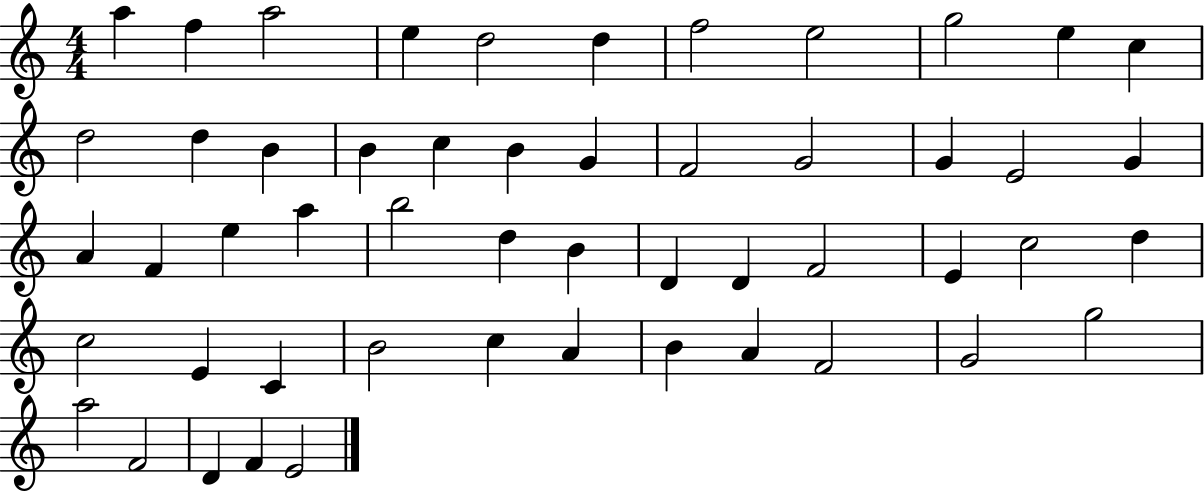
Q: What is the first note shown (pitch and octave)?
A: A5